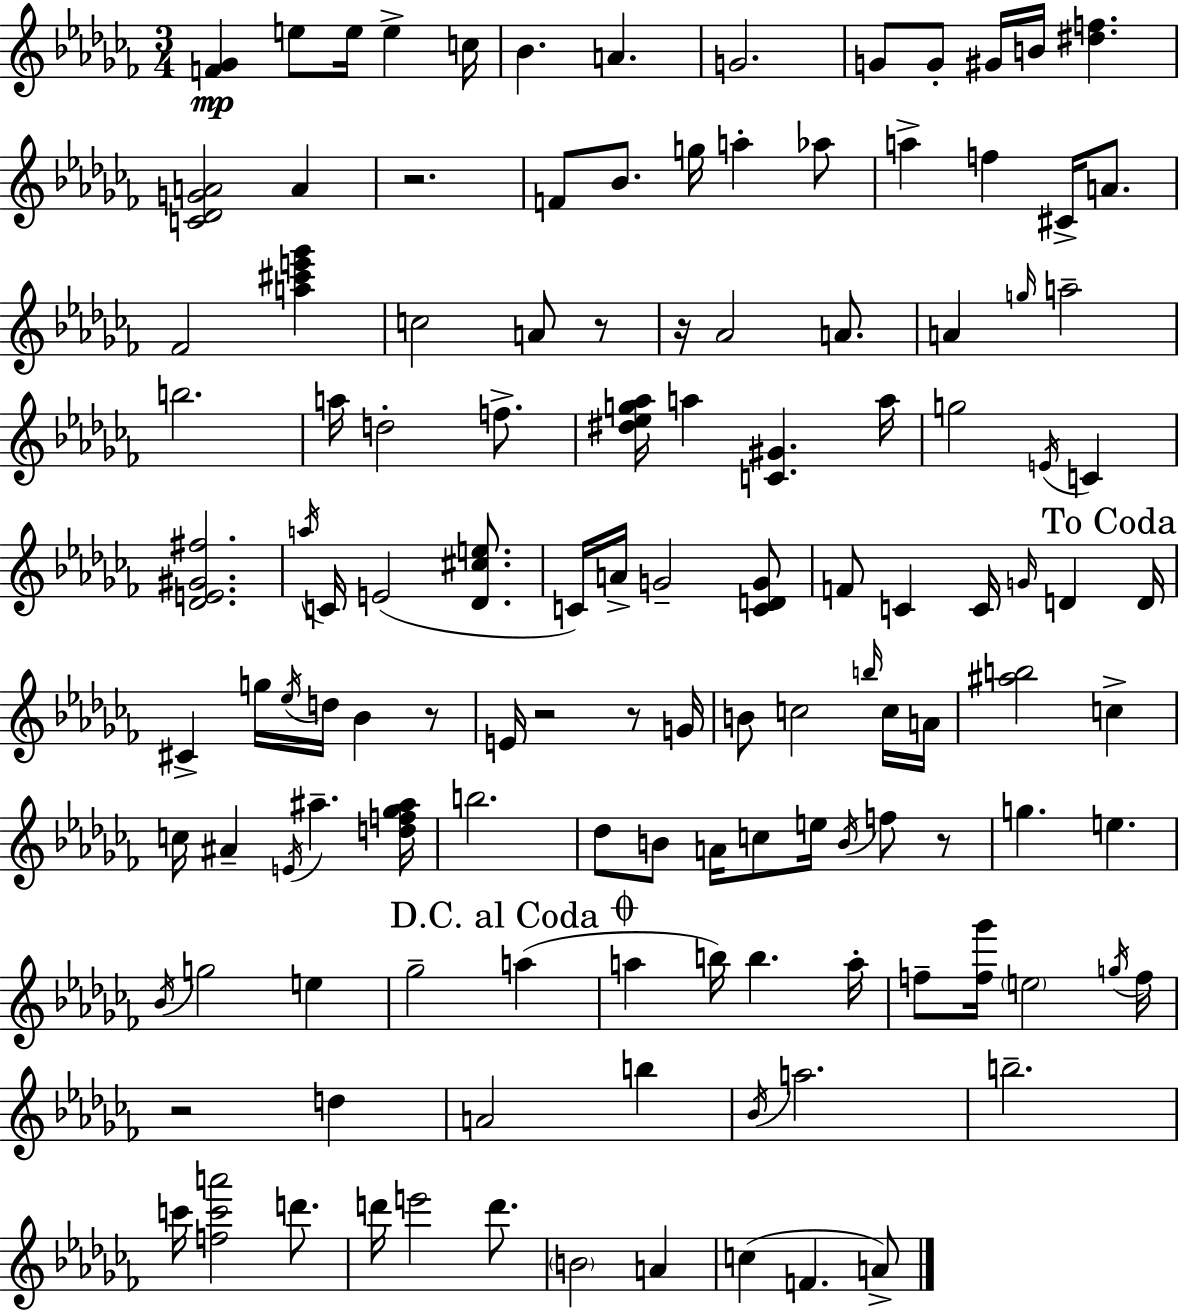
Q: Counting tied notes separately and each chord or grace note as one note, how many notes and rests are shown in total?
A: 127